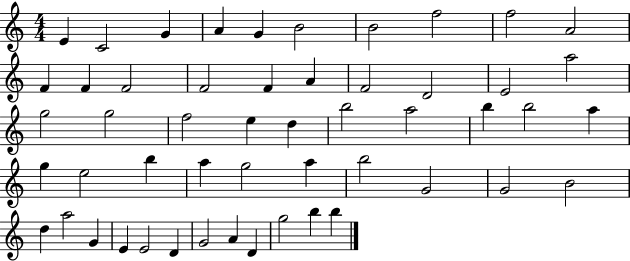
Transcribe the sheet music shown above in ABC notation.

X:1
T:
M:4/4
L:1/8
K:C
E2 C4 G2 | A2 G2 B4 | B4 f4 | f4 A4 |
F2 F2 F4 | F4 F2 A2 | F4 D4 | E4 a4 |
g4 g4 | f4 e2 d2 | b4 a4 | b2 b4 a2 |
g2 e4 b2 | a2 g4 a2 | b4 G4 | G4 B4 |
d2 a4 G2 | E2 E4 D2 | G4 A2 D2 | g4 b2 b2 |]